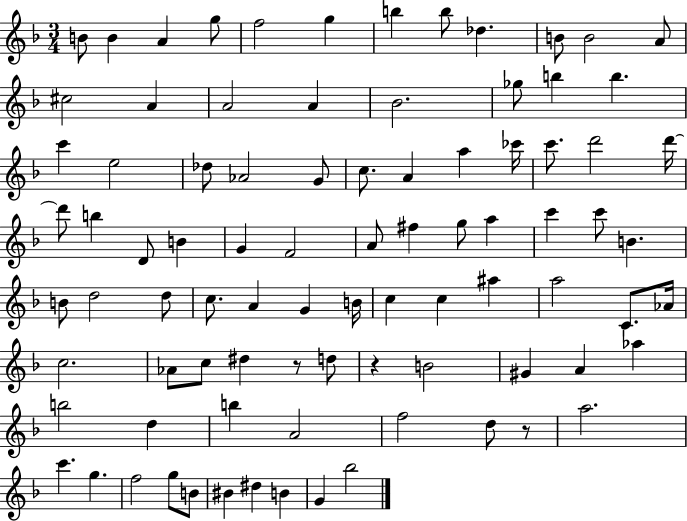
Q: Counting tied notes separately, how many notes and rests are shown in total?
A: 87